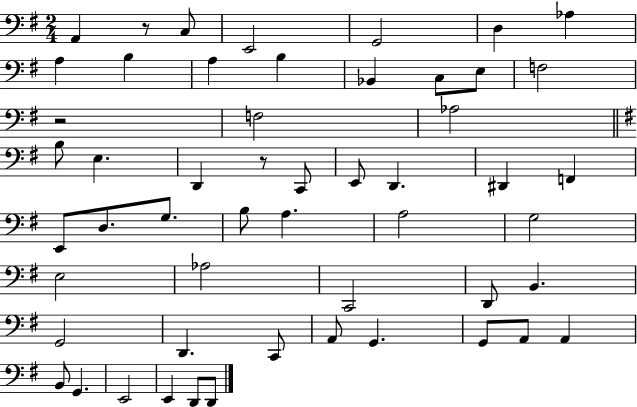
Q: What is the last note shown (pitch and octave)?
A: D2